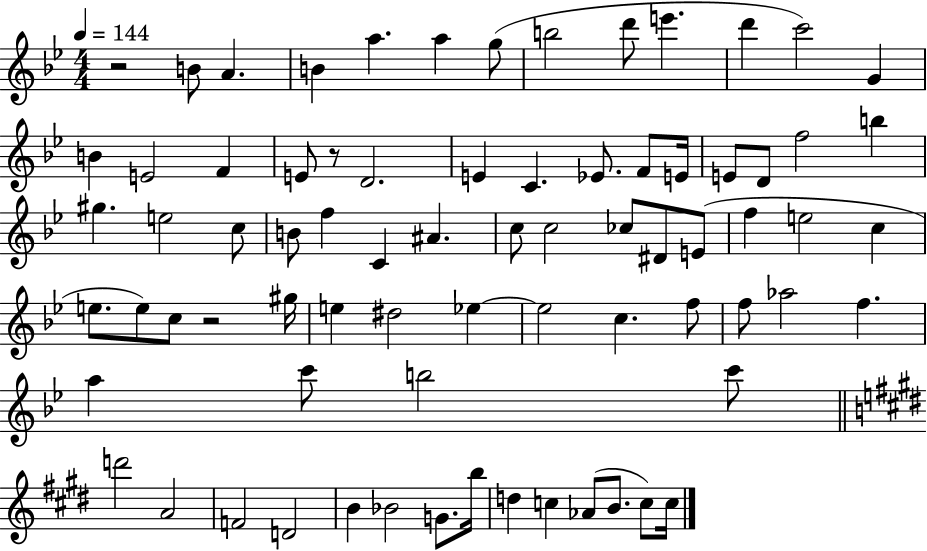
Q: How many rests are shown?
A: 3